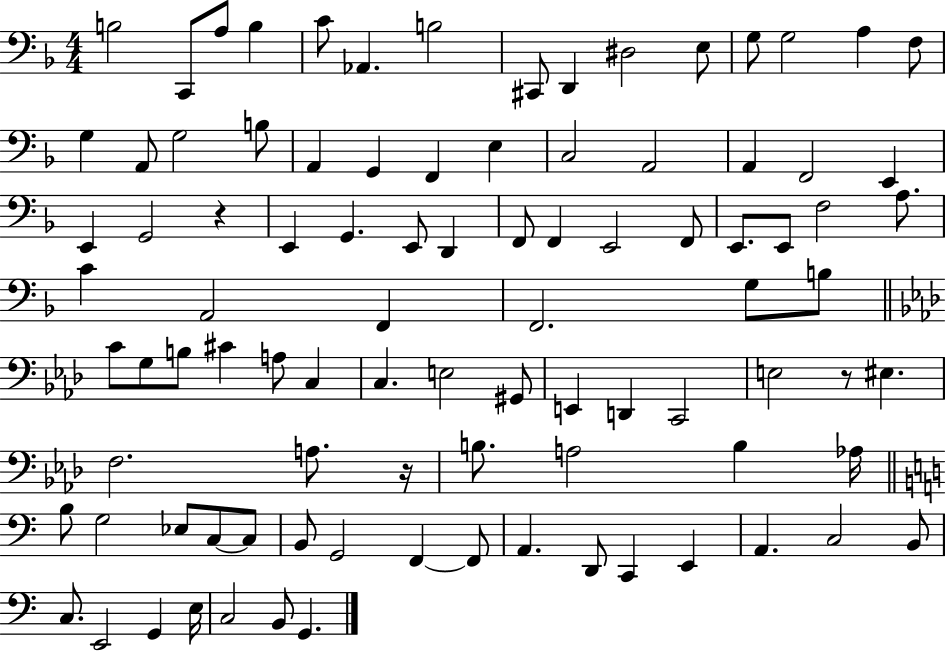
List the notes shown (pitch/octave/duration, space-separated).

B3/h C2/e A3/e B3/q C4/e Ab2/q. B3/h C#2/e D2/q D#3/h E3/e G3/e G3/h A3/q F3/e G3/q A2/e G3/h B3/e A2/q G2/q F2/q E3/q C3/h A2/h A2/q F2/h E2/q E2/q G2/h R/q E2/q G2/q. E2/e D2/q F2/e F2/q E2/h F2/e E2/e. E2/e F3/h A3/e. C4/q A2/h F2/q F2/h. G3/e B3/e C4/e G3/e B3/e C#4/q A3/e C3/q C3/q. E3/h G#2/e E2/q D2/q C2/h E3/h R/e E#3/q. F3/h. A3/e. R/s B3/e. A3/h B3/q Ab3/s B3/e G3/h Eb3/e C3/e C3/e B2/e G2/h F2/q F2/e A2/q. D2/e C2/q E2/q A2/q. C3/h B2/e C3/e. E2/h G2/q E3/s C3/h B2/e G2/q.